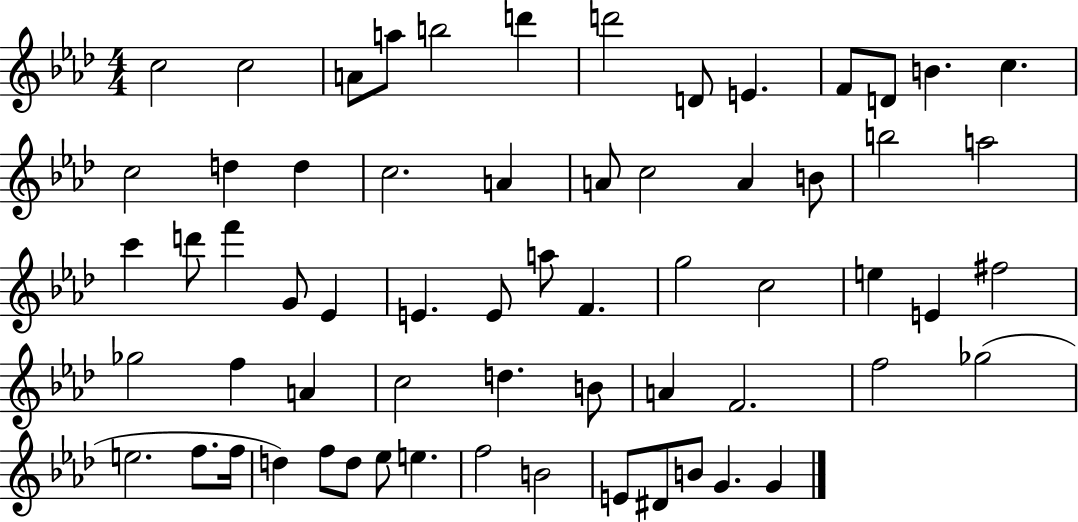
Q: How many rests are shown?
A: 0